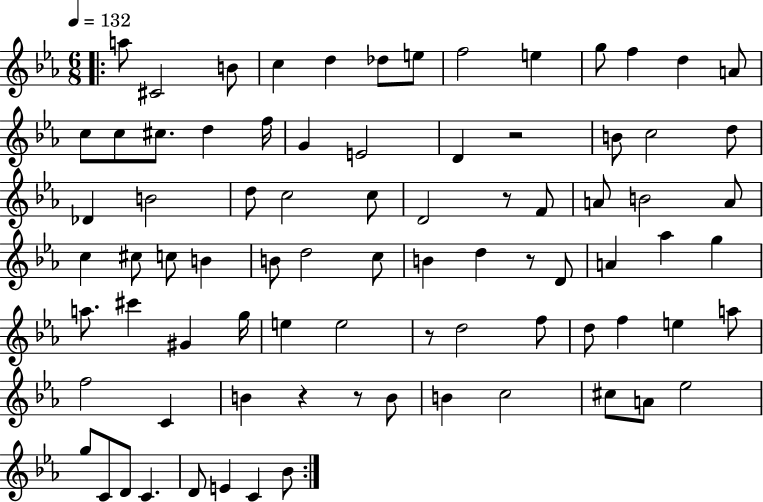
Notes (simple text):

A5/e C#4/h B4/e C5/q D5/q Db5/e E5/e F5/h E5/q G5/e F5/q D5/q A4/e C5/e C5/e C#5/e. D5/q F5/s G4/q E4/h D4/q R/h B4/e C5/h D5/e Db4/q B4/h D5/e C5/h C5/e D4/h R/e F4/e A4/e B4/h A4/e C5/q C#5/e C5/e B4/q B4/e D5/h C5/e B4/q D5/q R/e D4/e A4/q Ab5/q G5/q A5/e. C#6/q G#4/q G5/s E5/q E5/h R/e D5/h F5/e D5/e F5/q E5/q A5/e F5/h C4/q B4/q R/q R/e B4/e B4/q C5/h C#5/e A4/e Eb5/h G5/e C4/e D4/e C4/q. D4/e E4/q C4/q Bb4/e